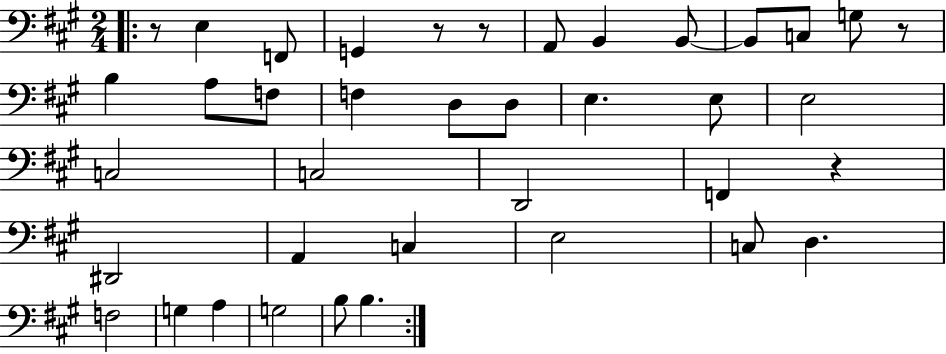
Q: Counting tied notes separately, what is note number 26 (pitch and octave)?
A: E3